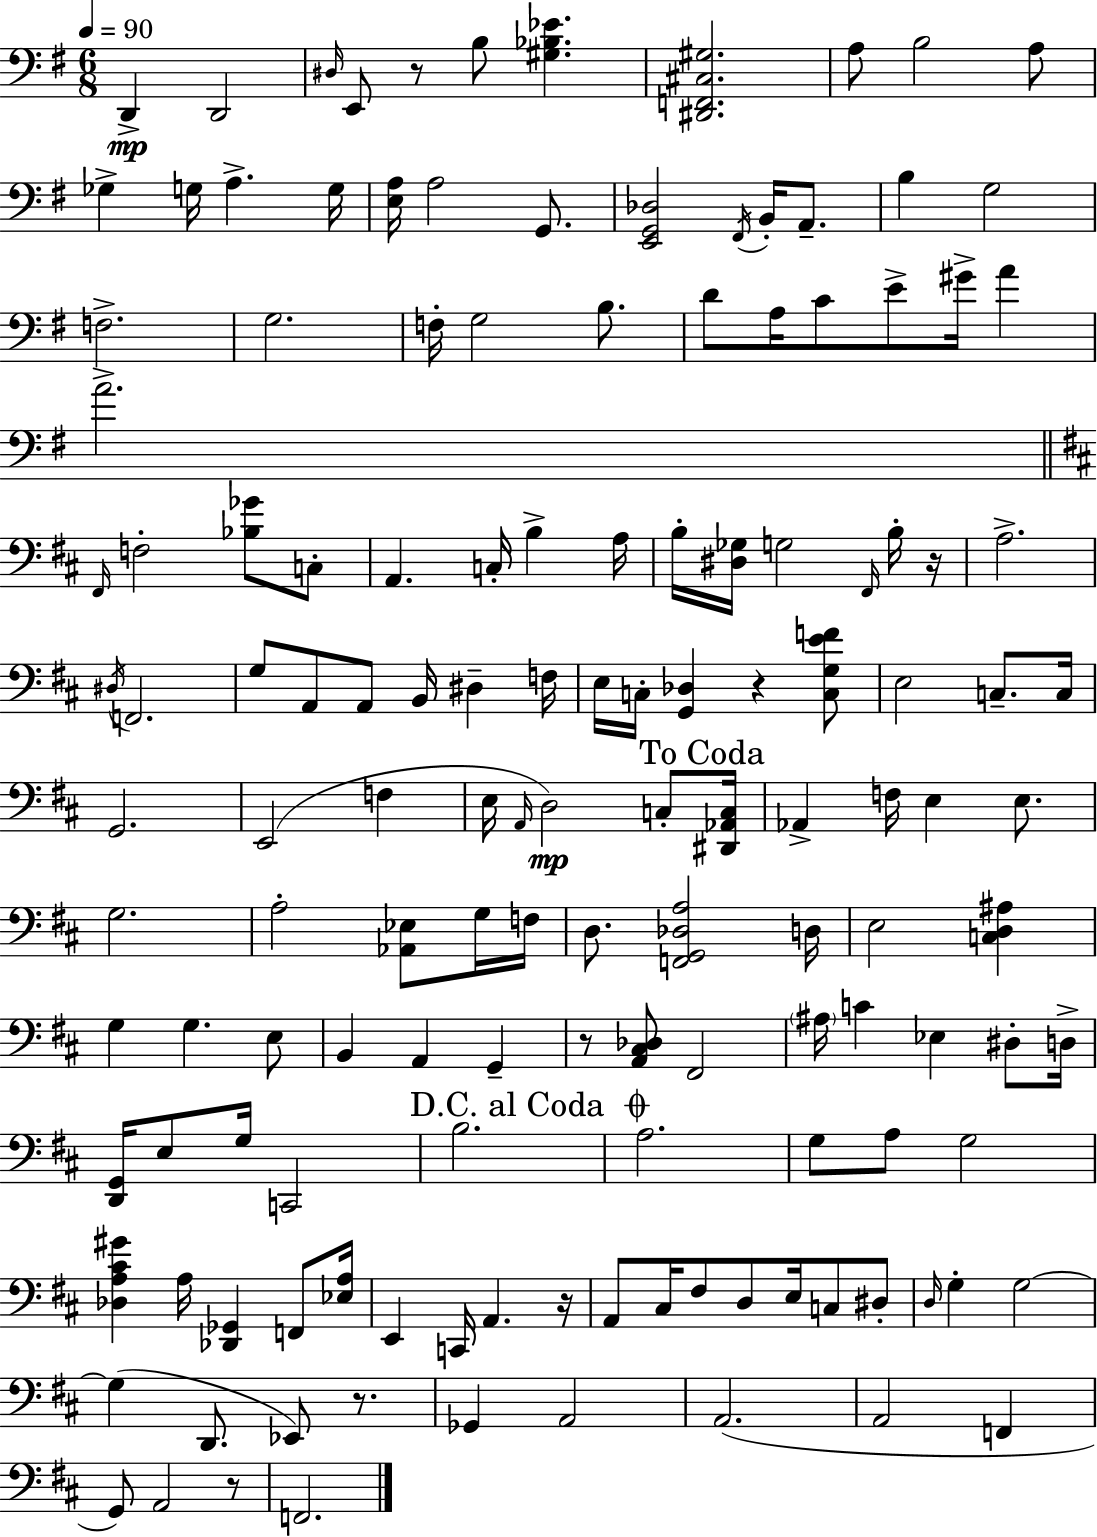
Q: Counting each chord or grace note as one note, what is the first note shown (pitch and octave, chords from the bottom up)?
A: D2